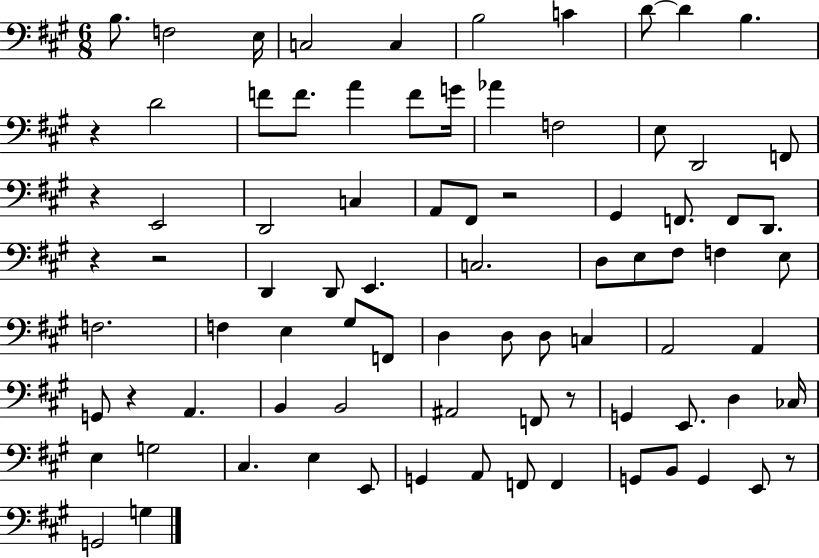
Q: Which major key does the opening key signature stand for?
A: A major